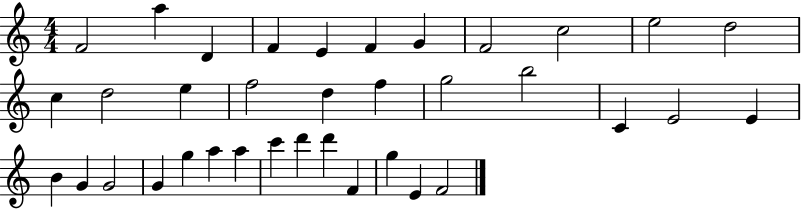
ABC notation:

X:1
T:
M:4/4
L:1/8
K:C
F4 a2 D2 | F2 E2 F2 G2 | F4 c4 | e4 d4 |
c2 d4 e2 | f4 d2 f2 | g4 b4 | C2 E4 E2 |
B2 G2 G4 | G2 g2 a2 a2 | c'2 d'2 d'2 F2 | g2 E2 F4 |]